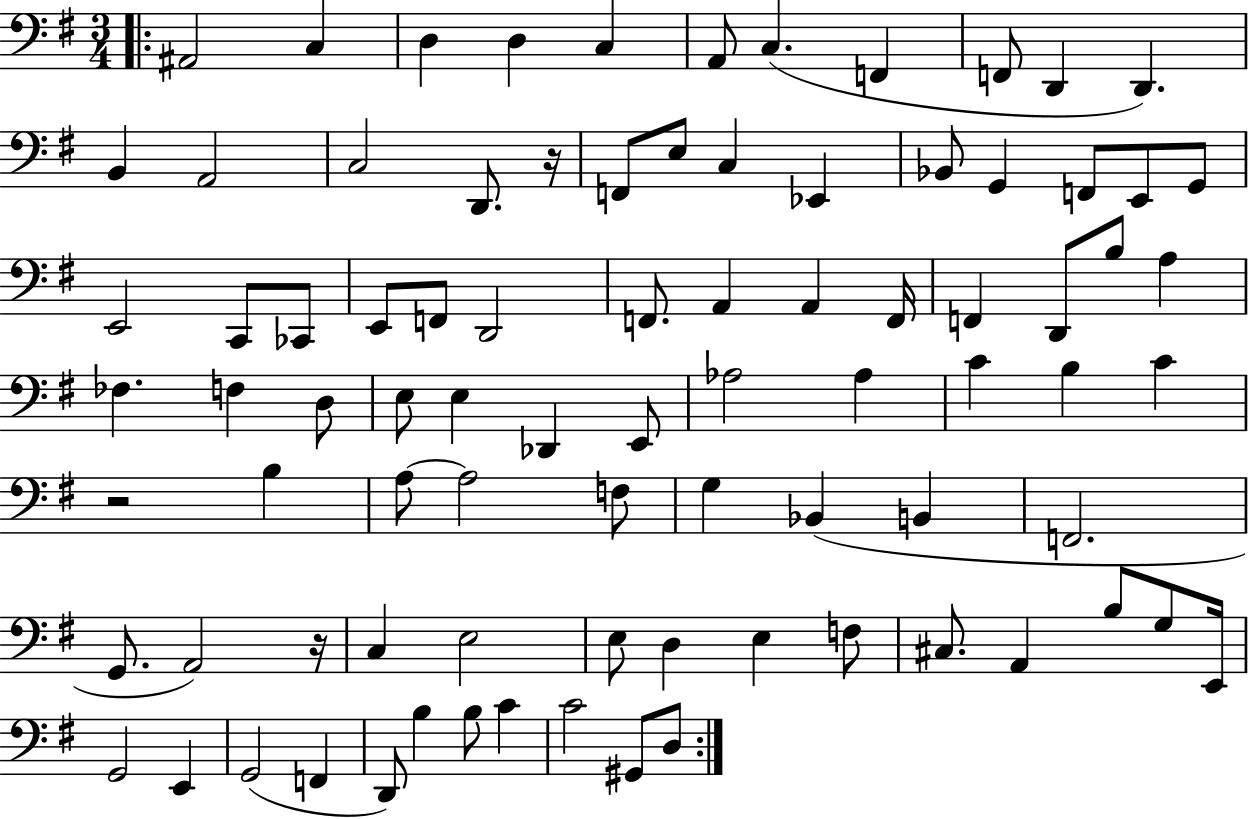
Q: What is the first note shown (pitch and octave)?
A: A#2